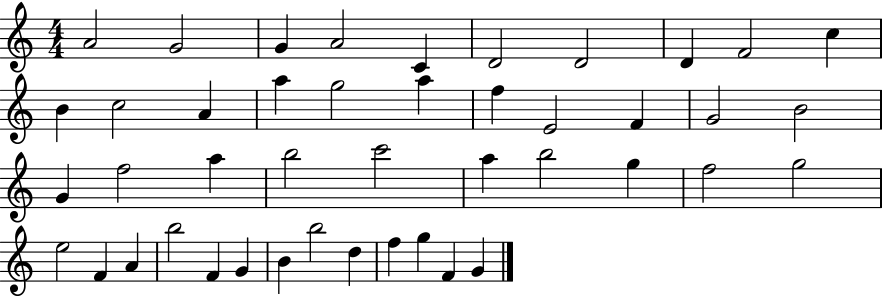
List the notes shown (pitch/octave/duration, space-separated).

A4/h G4/h G4/q A4/h C4/q D4/h D4/h D4/q F4/h C5/q B4/q C5/h A4/q A5/q G5/h A5/q F5/q E4/h F4/q G4/h B4/h G4/q F5/h A5/q B5/h C6/h A5/q B5/h G5/q F5/h G5/h E5/h F4/q A4/q B5/h F4/q G4/q B4/q B5/h D5/q F5/q G5/q F4/q G4/q